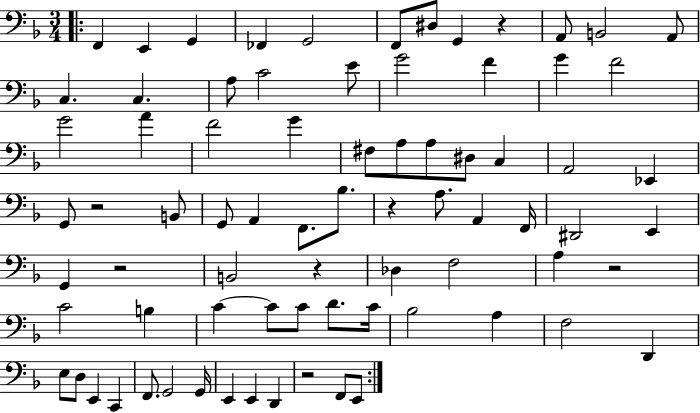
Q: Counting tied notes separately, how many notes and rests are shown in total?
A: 77